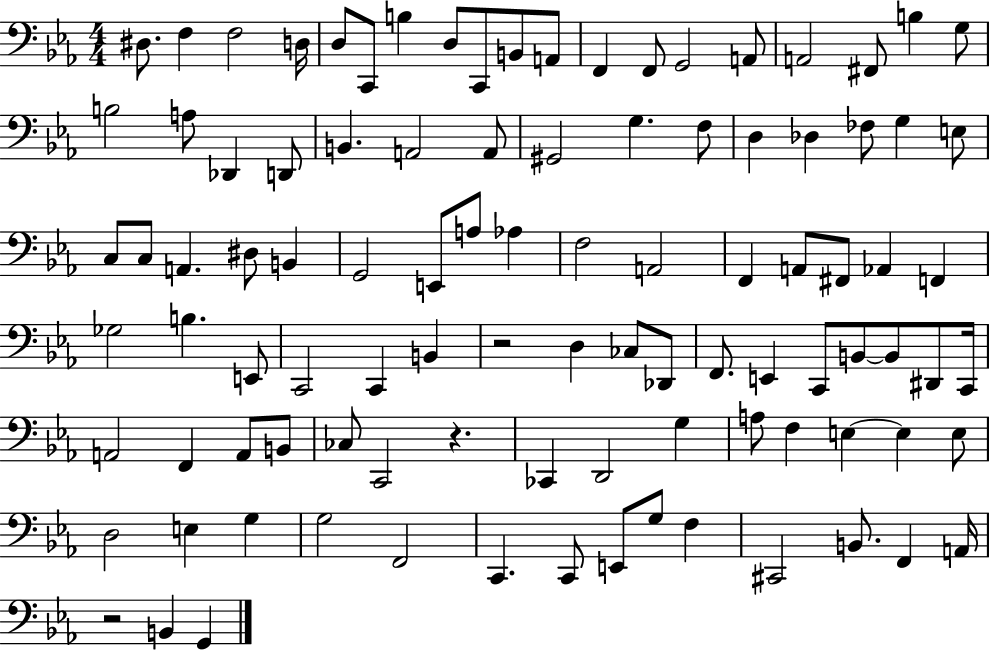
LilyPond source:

{
  \clef bass
  \numericTimeSignature
  \time 4/4
  \key ees \major
  dis8. f4 f2 d16 | d8 c,8 b4 d8 c,8 b,8 a,8 | f,4 f,8 g,2 a,8 | a,2 fis,8 b4 g8 | \break b2 a8 des,4 d,8 | b,4. a,2 a,8 | gis,2 g4. f8 | d4 des4 fes8 g4 e8 | \break c8 c8 a,4. dis8 b,4 | g,2 e,8 a8 aes4 | f2 a,2 | f,4 a,8 fis,8 aes,4 f,4 | \break ges2 b4. e,8 | c,2 c,4 b,4 | r2 d4 ces8 des,8 | f,8. e,4 c,8 b,8~ b,8 dis,8 c,16 | \break a,2 f,4 a,8 b,8 | ces8 c,2 r4. | ces,4 d,2 g4 | a8 f4 e4~ e4 e8 | \break d2 e4 g4 | g2 f,2 | c,4. c,8 e,8 g8 f4 | cis,2 b,8. f,4 a,16 | \break r2 b,4 g,4 | \bar "|."
}